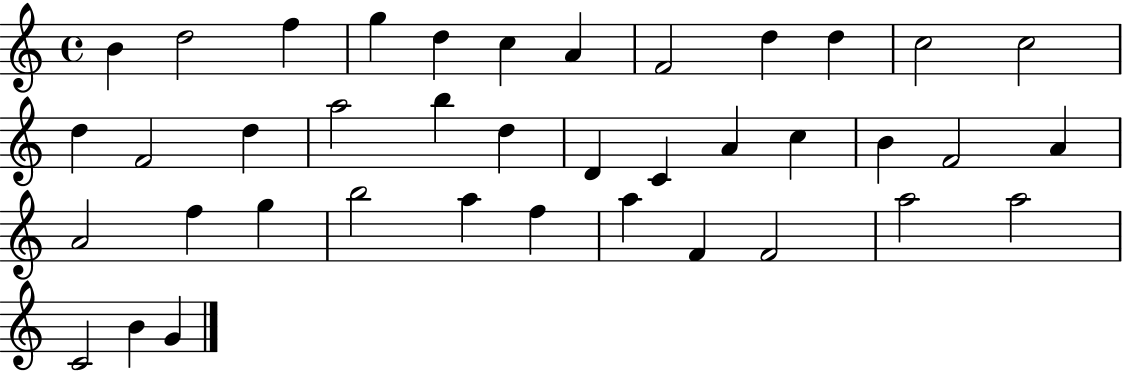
B4/q D5/h F5/q G5/q D5/q C5/q A4/q F4/h D5/q D5/q C5/h C5/h D5/q F4/h D5/q A5/h B5/q D5/q D4/q C4/q A4/q C5/q B4/q F4/h A4/q A4/h F5/q G5/q B5/h A5/q F5/q A5/q F4/q F4/h A5/h A5/h C4/h B4/q G4/q